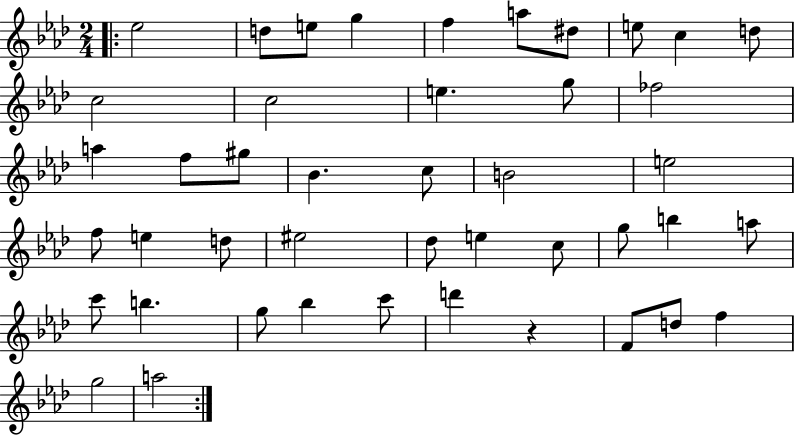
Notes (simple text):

Eb5/h D5/e E5/e G5/q F5/q A5/e D#5/e E5/e C5/q D5/e C5/h C5/h E5/q. G5/e Fb5/h A5/q F5/e G#5/e Bb4/q. C5/e B4/h E5/h F5/e E5/q D5/e E#5/h Db5/e E5/q C5/e G5/e B5/q A5/e C6/e B5/q. G5/e Bb5/q C6/e D6/q R/q F4/e D5/e F5/q G5/h A5/h